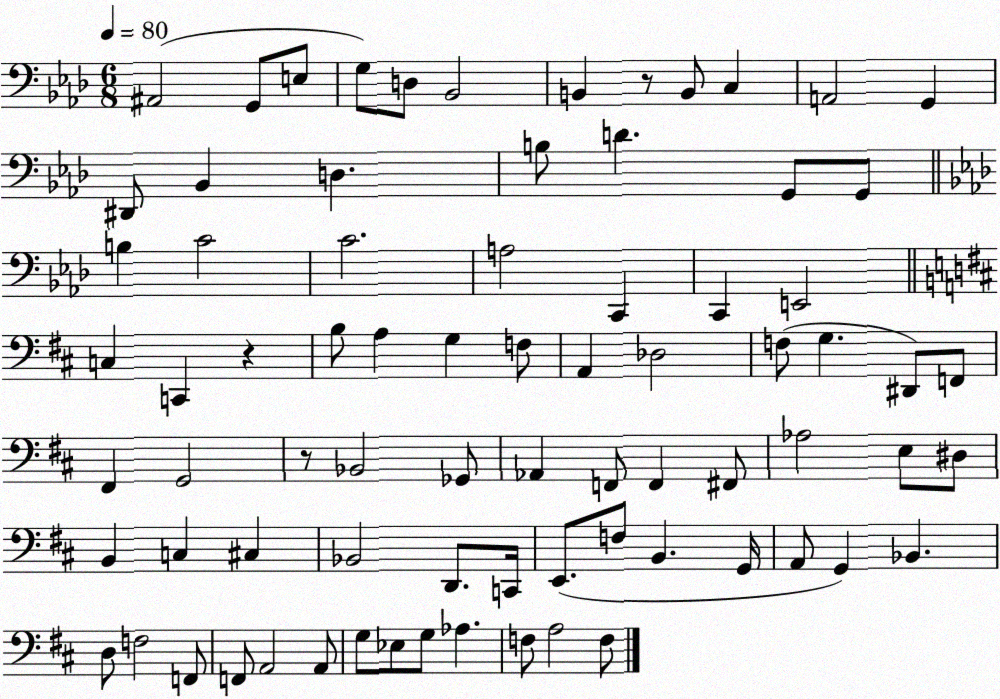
X:1
T:
M:6/8
L:1/8
Q:1/4=80
K:Ab clef=bass
(^A,,4 G,, =E, | G,) =D, B,,4 | =B,,2 z =B,, C,2 | =A,,4 G,,2 |
^D,, B,,2 =D,3 | =B, =D3 G,, G,, ||
K:Ab clef=bass
=B,2 C4 | C6 | =A,4 C,,2 | C,,2 =E,,4 ||
K:D clef=bass
=C,2 =C,,2 z2 | B, A,2 G,2 =F, | A,,2 _D,4 | (=F, G,3 ^D,,) =F,, |
F,,2 G,,4 | z _B,,4 _G,, | _A,,2 =F,, =F,,2 ^F,, | _A,4 E, ^D, |
B,,2 =C,2 ^C,2 | _B,,4 D,,3/2 =C,,/2 | (E,,3/2 =F, B,,3 G,,/2 | A,, G,,2) _B,,3 |
D, =F,4 =F,, | =F,, A,,4 A,, | G, _E, G, _A,3 | =F, A,4 =F, |]